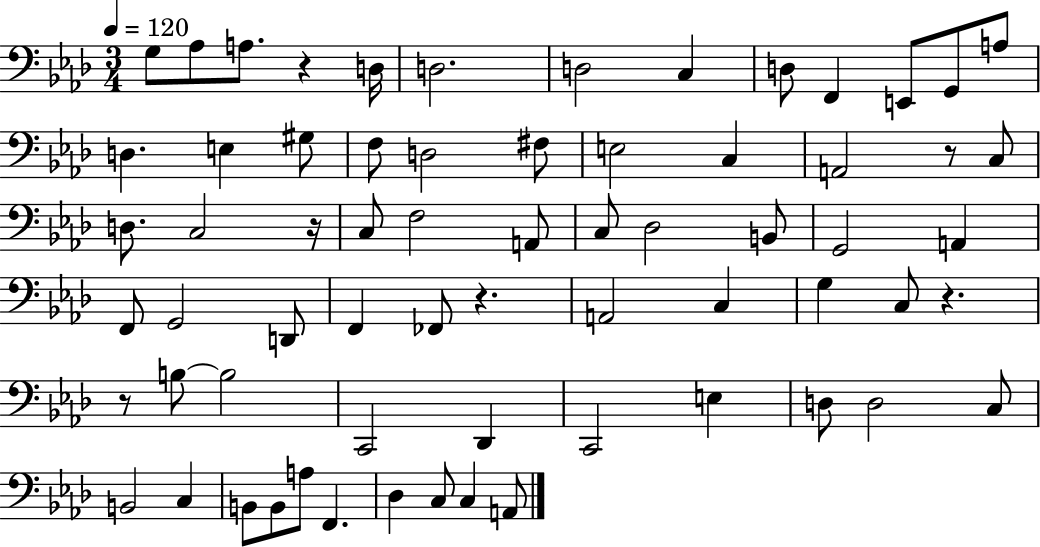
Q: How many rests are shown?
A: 6